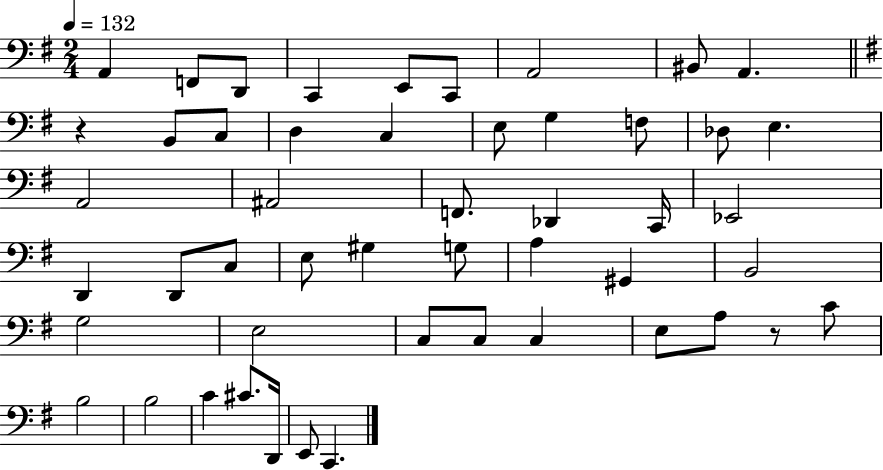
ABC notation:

X:1
T:
M:2/4
L:1/8
Q:1/4=132
K:G clef=bass
A,,2 =F,, D,, | C,,2 E,, C,, | A,,4 | ^B,, A,,3 ||
K:Em clef=bass
z2 B,, C, | D,2 C,2 | E, G,2 =F, | _D, E,3 |
A,,4 | ^A,,4 | =F,,3/2 _D,,2 C,,/2 | _E,,4 |
D,,2 D,, C, | E, ^G,2 =G, | A,2 ^G,,2 | B,,4 |
G,4 | E,4 | C, C, C,2 | E, A, z C |
B,4 | B,4 | C2 ^C3/2 D,,/2 | E,, C,,3 |]